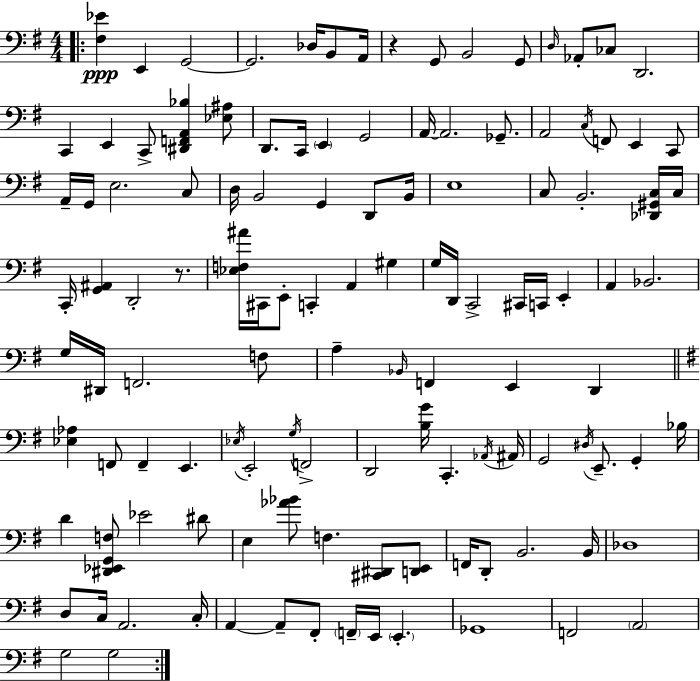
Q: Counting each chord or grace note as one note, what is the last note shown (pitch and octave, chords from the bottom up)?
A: G3